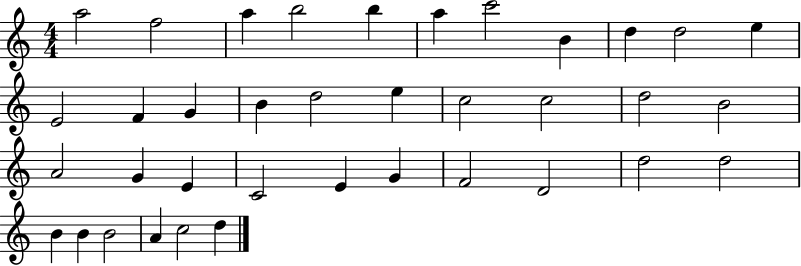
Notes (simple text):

A5/h F5/h A5/q B5/h B5/q A5/q C6/h B4/q D5/q D5/h E5/q E4/h F4/q G4/q B4/q D5/h E5/q C5/h C5/h D5/h B4/h A4/h G4/q E4/q C4/h E4/q G4/q F4/h D4/h D5/h D5/h B4/q B4/q B4/h A4/q C5/h D5/q